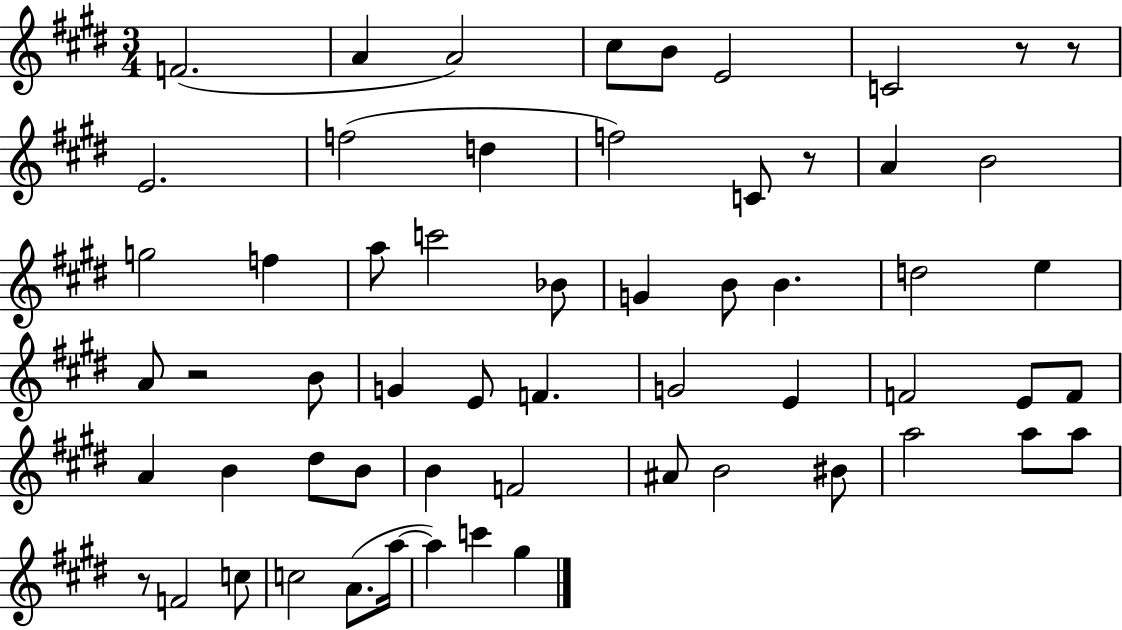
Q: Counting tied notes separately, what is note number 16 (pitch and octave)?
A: F5